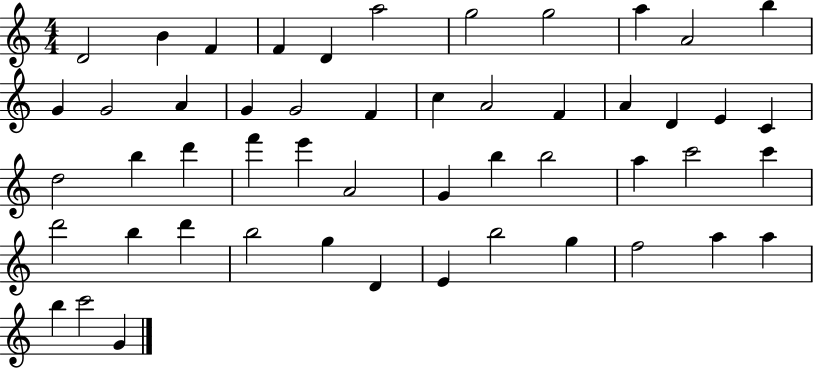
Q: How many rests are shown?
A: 0